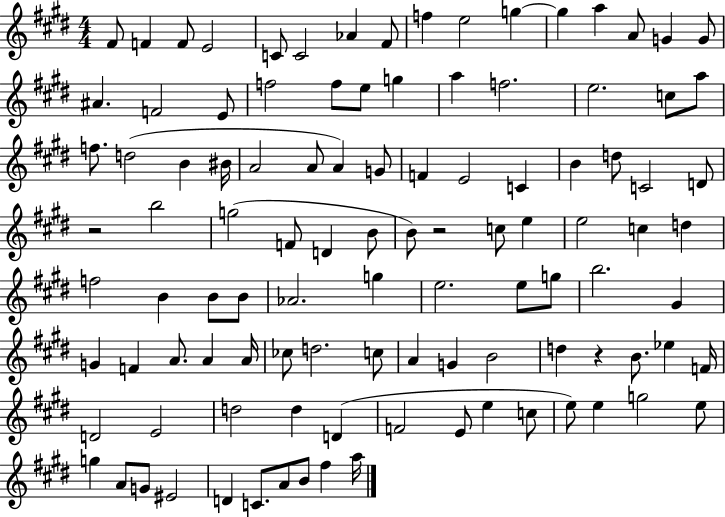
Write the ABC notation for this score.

X:1
T:
M:4/4
L:1/8
K:E
F =F2 =F E4 | =C =C4 _A2 F | =f2 e4 =g2- | =g2 a2 A =G2 =G |
^A3 =F4 E | =f4 =f e =g2 | a2 =f6 | e6 =c a |
=f3/2 (=d4 B2 ^B/2 | A4 A A2) =G | =F2 E4 =C2 | B2 =d =C4 =D |
z4 b4 | (=g4 =F =D2 B | B) z4 =c e2 | e4 =c2 =d2 |
=f4 B2 B B | _A6 =g2 | e6 e =g | b6 G2 |
=G2 =F2 A3/2 A2 A/2 | _c =d6 =c | A2 =G2 B4 | =d2 z2 B3/2 _e2 =F/2 |
=D4 E4 | =d4 =d2 (=D2 | =F4 E e2 =c | e) e2 =g4 e |
=g2 A =G ^E4 | =D2 =C3/2 A B f2 a/2 |]